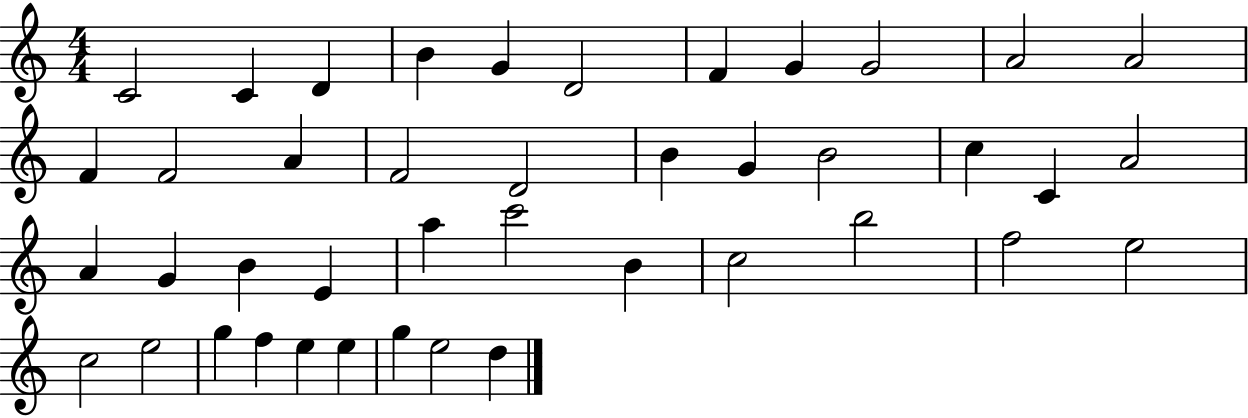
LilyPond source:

{
  \clef treble
  \numericTimeSignature
  \time 4/4
  \key c \major
  c'2 c'4 d'4 | b'4 g'4 d'2 | f'4 g'4 g'2 | a'2 a'2 | \break f'4 f'2 a'4 | f'2 d'2 | b'4 g'4 b'2 | c''4 c'4 a'2 | \break a'4 g'4 b'4 e'4 | a''4 c'''2 b'4 | c''2 b''2 | f''2 e''2 | \break c''2 e''2 | g''4 f''4 e''4 e''4 | g''4 e''2 d''4 | \bar "|."
}